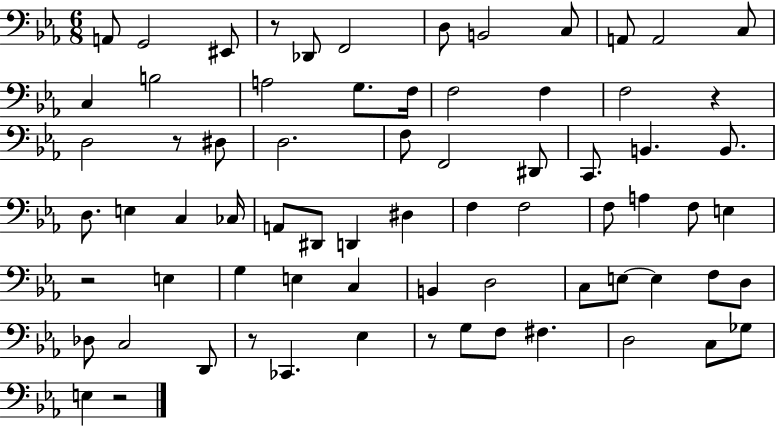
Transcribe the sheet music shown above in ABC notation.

X:1
T:
M:6/8
L:1/8
K:Eb clef=bass
=A,, G,,4 ^E,, | z _D,, F,,4 | D, =B,,4 C, | =A,, =A,,4 C, |
C,2 =B,4 | =A,4 G,3/2 F,/2 | F,4 F,2 | F,4 z2 |
D,4 z ^D, | D,6 | F, F,,4 ^D,, | C,,3/2 =B,,3 =B,,3/2 |
D,3/2 =E,2 C,2 _C,/2 | =A,, ^D,, =D,,2 ^D,2 | F,2 F,4 | F, =A,2 F, =E,2 |
z4 =E,2 | G,2 =E,2 C,2 | =B,,2 D,4 | C, =E,- =E,2 F, D, |
_D, C,4 =D,, | z _C,,3 E,2 | z G, F, ^F,3 | D,4 C, _G, |
=E,2 z4 |]